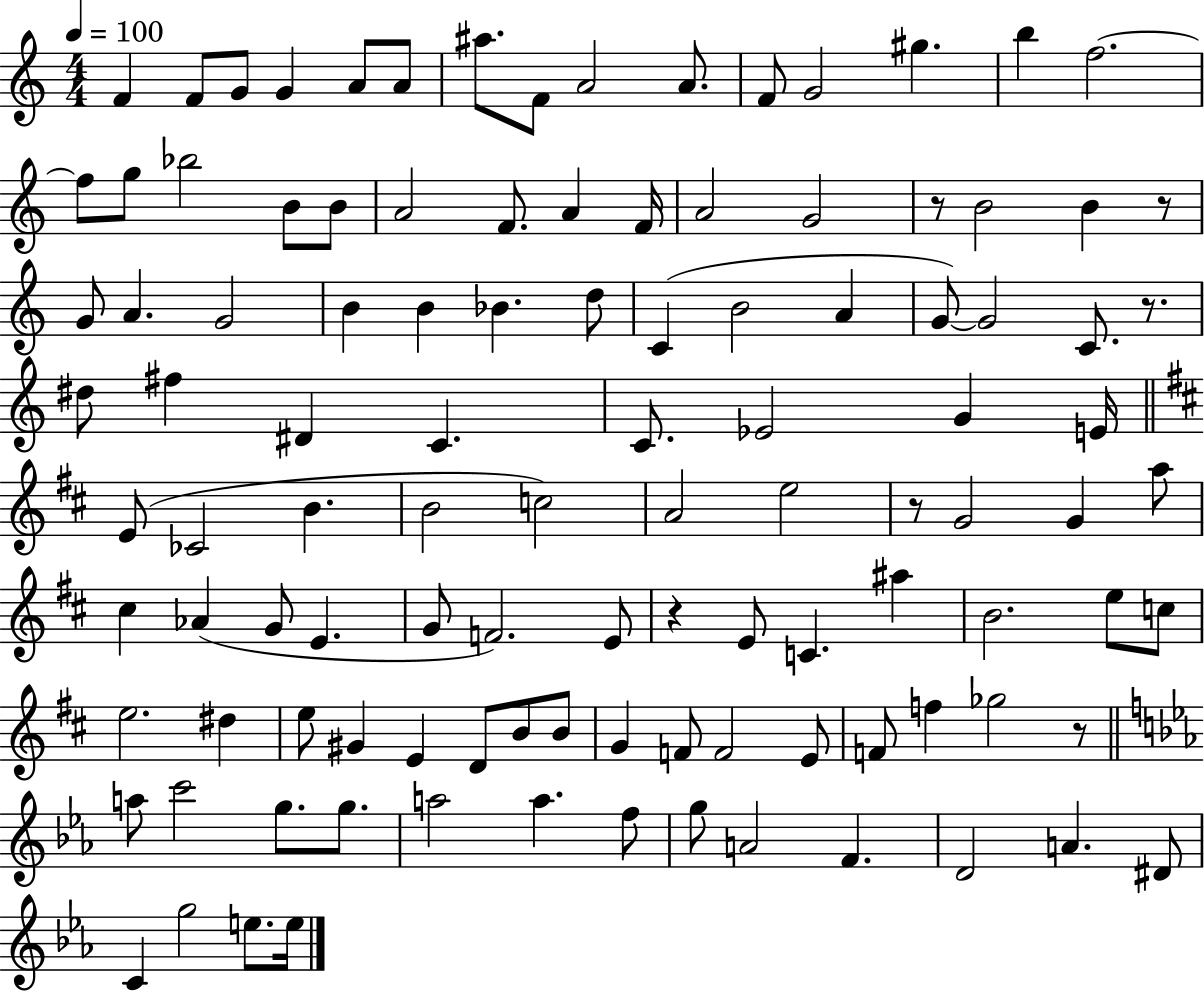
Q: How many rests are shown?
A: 6